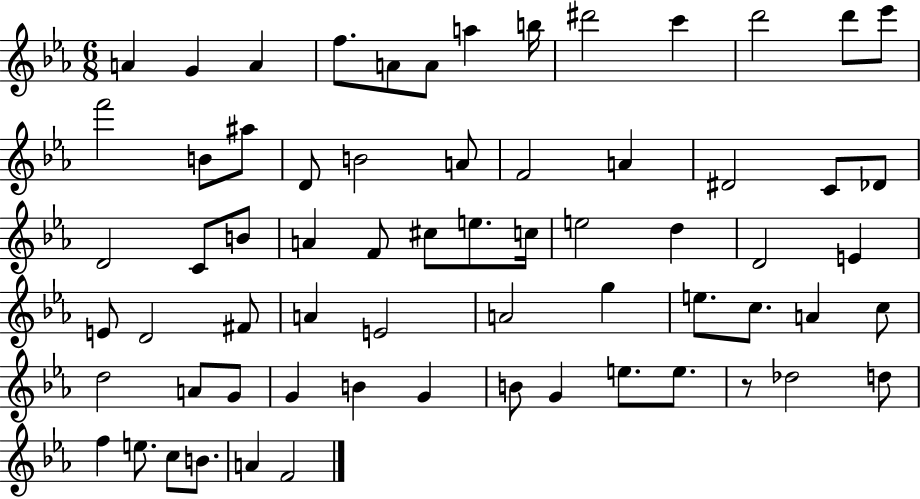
{
  \clef treble
  \numericTimeSignature
  \time 6/8
  \key ees \major
  a'4 g'4 a'4 | f''8. a'8 a'8 a''4 b''16 | dis'''2 c'''4 | d'''2 d'''8 ees'''8 | \break f'''2 b'8 ais''8 | d'8 b'2 a'8 | f'2 a'4 | dis'2 c'8 des'8 | \break d'2 c'8 b'8 | a'4 f'8 cis''8 e''8. c''16 | e''2 d''4 | d'2 e'4 | \break e'8 d'2 fis'8 | a'4 e'2 | a'2 g''4 | e''8. c''8. a'4 c''8 | \break d''2 a'8 g'8 | g'4 b'4 g'4 | b'8 g'4 e''8. e''8. | r8 des''2 d''8 | \break f''4 e''8. c''8 b'8. | a'4 f'2 | \bar "|."
}